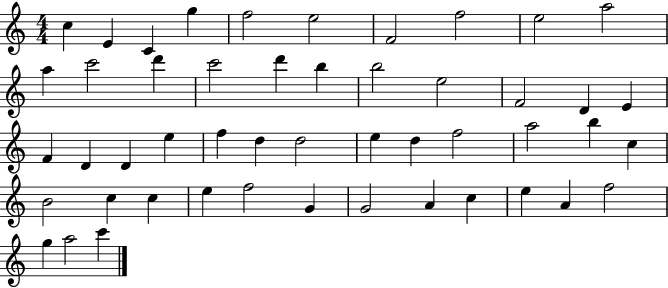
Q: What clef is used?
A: treble